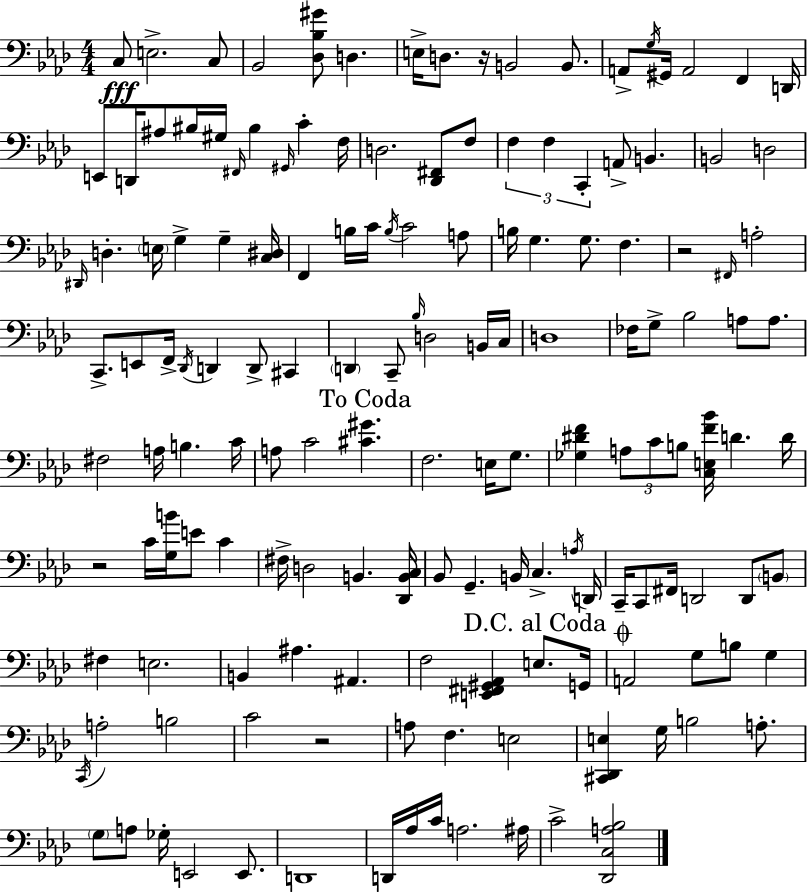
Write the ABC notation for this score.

X:1
T:
M:4/4
L:1/8
K:Ab clef=bass
!fff!C, !accent!=E,6 C, | B,,4 [D,B,^G] =D,3 | !accent!=E,/2 =D,3/2 z/2 =B,,4 =B,,3/2 | !accent!=A,, {/G,/2} ^G,,/2 =A,,4 F,,2 =D,,/2 |
=E,, =D,,/2 ^A, ^B,/2 ^G,/2 {^F,,/2} ^B,2 {^G,,/2} .C2 =F,/2 | =D,6 [_D,,^F,,] =F, | (3F,2 F,2 .C,,2 !accent!=A,, =B,,3 | =B,,4 =D,4 |
{^D,,/2} .=D,3 =E,/2 !accent!G,2 !tenuto!G,2 [C,^D,]/2 | F,,2 =B,/2 C/2 {/=B,/2} C4 =A, | =B,/2 G,3 G,3/2 F,3 | z4 {^F,,/2} .=A,4 |
!accent!C,,3/2 =E,, !accent!F,,/2 {/D,,/2} =D,,2 !accent!=D,, ^C,,2 | =D,,2 !tenuto!C,, {B,/2} =D,4 =B,,/2 C,/2 | =D,8 | _F,/2 !accent!G, B,4 =A, =A,3/2 |
^F,4 =A,/2 =B,3 C/2 | =A, C4 [^C^G]3 "^To Coda"| F,6 =E,/2 G,3/2 | [_G,^DF]2 (3=A, C =B, [C,=E,F_B]/2 =D3 =D/2 |
z4 C/2 [G,=B]/2 =E C2 | !accent!^F,/2 =D,4 =B,,3 [_D,,=B,,C,]/2 | B,, !tenuto!G,,3 =B,,/2 !accent!C,3 {/=A,/2} =D,,/2 | !tenuto!C,,/2 C,, ^F,,/2 =D,,4 =D,, =B,, |
^F,2 =E,6 | =B,,2 ^A,3 ^A,,3 | F,4 [=E,,^F,,^G,,A,,]2 =E,3/2 =G,,/2 "^D.C. al Coda"| !coda!=A,,4 G, =B, G,2 |
{/C,,/2} .=A,4 =B,4 | C4 z4 | =A, F,3 =E,4 | [^C,,D,,=E,]2 G,/2 =B,4 .=A,3/2 |
G, =A, ._G,/2 =E,,4 =E,,3/2 | =D,,8 | =D,,/2 A,/2 C/2 =A,6 ^A,/2 | !accent!C4 [D,,C,=A,B,]4 |]